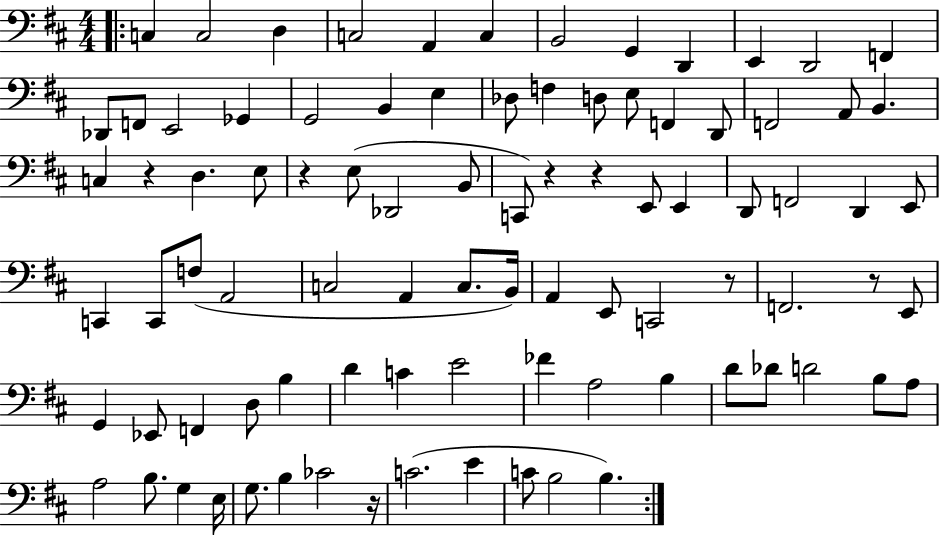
X:1
T:
M:4/4
L:1/8
K:D clef=bass
|: =C,2 =C,4 D,2 | =C,4 A,,2 =C,2 | B,,4 G,,2 D,,2 | E,,2 D,,4 =F,,2 |
_D,, =F,, E,,4 _G,,2 | G,,4 B,,2 E,2 | _D, =F,2 =D, E, =F,,2 =D,, | =F,,4 A,, B,,3 |
=C,2 z2 D,3 E, | z2 (E, _D,,4 B,, | =C,,) z2 z2 E,, E,,2 | D,, =F,,4 D,,2 E,, |
=C,,2 =C,, (=F, A,,4 | =C,4 A,,2 =C,3/2 B,,/2) | A,,2 E,, =C,,4 z | =F,,6 z E,, |
G,,2 _E,, =F,,2 D, B,2 | D2 =C2 E4 | _F2 A,4 B,2 | D _D =D4 B, A, |
A,4 B,3/2 G,2 E,/2 | G,3/2 B,2 _C4 z/2 | (=C6 E2 | =C B,4 B,3) :|